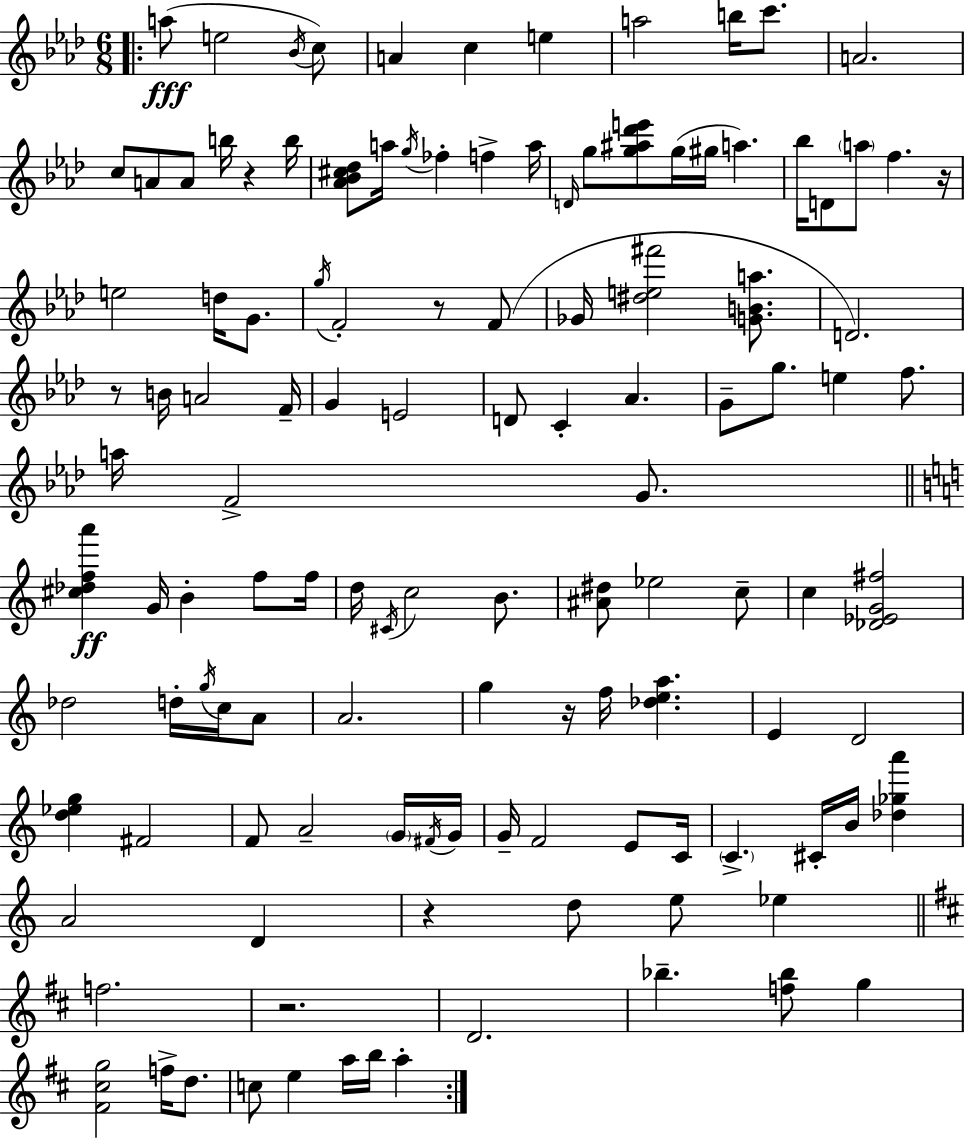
X:1
T:
M:6/8
L:1/8
K:Ab
|: (!fff!=a =e4 {/B/2} c) | =A2 c2 =e2 | =a4 =b/2 c'3/2 | =A6 |
c =A =A =b/2 z2 =b/2 | [AB^cd] =a/2 {/g/2} ._f2 !accent!=f2 =a/2 | {=D/2} g [g^a_d'=e'] (g/2 ^g/2 =a3) | b/2 =D =a f3 z/2 |
=e4 =d/2 G3/2 | {/g/2} .F4 z (F | _G/2 [^d=e^f']4 [=G=B=a]3/2 | =D6) |
z =B/2 =A4 !tenuto!F/2 | G2 =E4 | =D .C2 A3 | !tenuto!G g3/2 =e2 f3/2 |
=a/2 !accent!F4 G3/2 ||
K:C
!ff![^c_dfa']2 G/2 .B2 f f/2 | d/2 {/^C/2} =c4 B3/2 | [^A^d] _e4 !tenuto!c | c2 [_D_EG^f]4 |
_d4 .=d/2 {/g/2} c/2 A | A6 | g2 z/2 f/2 [_dea]3 | E2 D4 |
[d_eg]2 ^F4 | F !tenuto!A4 G/2 {/^F/2} G/2 | !tenuto!G/2 F4 E C/2 | !accent!C3 .^C/2 B/2 [_d_ga']2 |
A4 D2 | z2 d e _e2 ||
K:Bm
=f6 | z6 | D6 | !tenuto!_b3 [=f_b] g2 |
[Fcg]4 !accent!=f/2 d3/2 | =c e2 a/2 b/2 .a2 :|